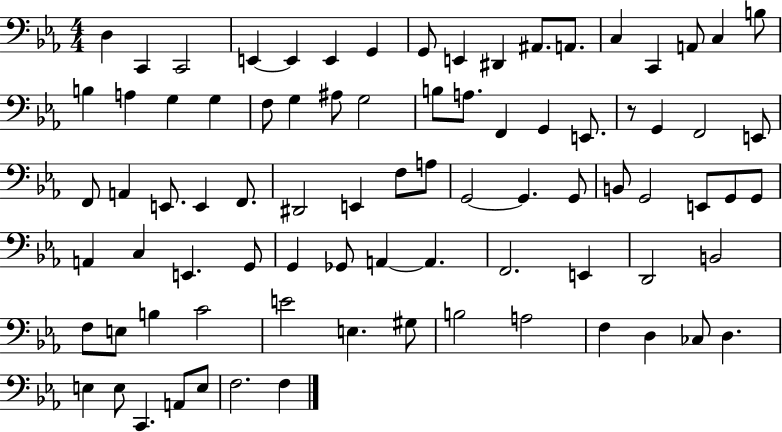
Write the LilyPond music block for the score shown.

{
  \clef bass
  \numericTimeSignature
  \time 4/4
  \key ees \major
  d4 c,4 c,2 | e,4~ e,4 e,4 g,4 | g,8 e,4 dis,4 ais,8. a,8. | c4 c,4 a,8 c4 b8 | \break b4 a4 g4 g4 | f8 g4 ais8 g2 | b8 a8. f,4 g,4 e,8. | r8 g,4 f,2 e,8 | \break f,8 a,4 e,8. e,4 f,8. | dis,2 e,4 f8 a8 | g,2~ g,4. g,8 | b,8 g,2 e,8 g,8 g,8 | \break a,4 c4 e,4. g,8 | g,4 ges,8 a,4~ a,4. | f,2. e,4 | d,2 b,2 | \break f8 e8 b4 c'2 | e'2 e4. gis8 | b2 a2 | f4 d4 ces8 d4. | \break e4 e8 c,4. a,8 e8 | f2. f4 | \bar "|."
}